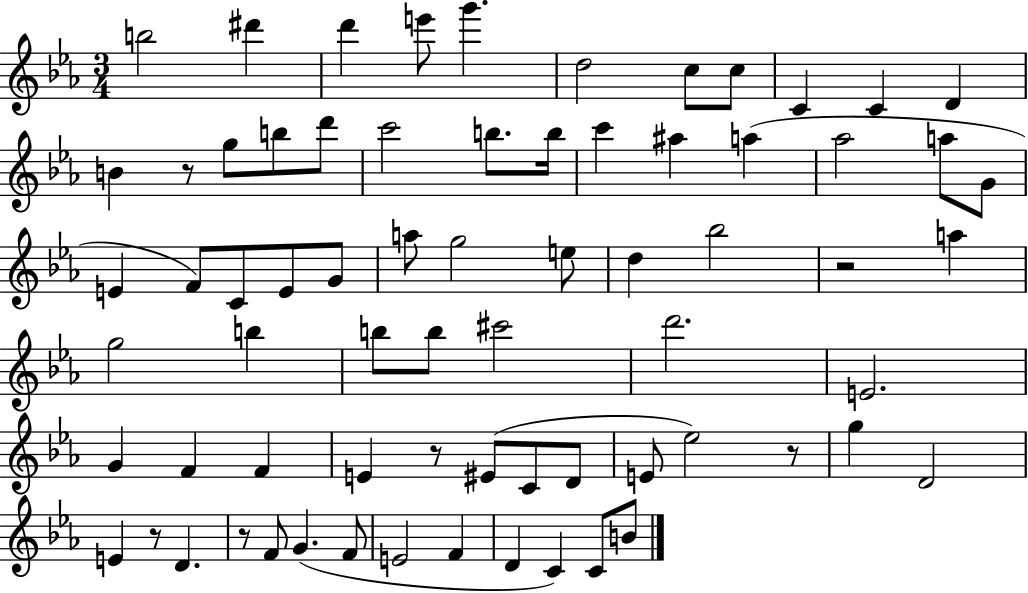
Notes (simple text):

B5/h D#6/q D6/q E6/e G6/q. D5/h C5/e C5/e C4/q C4/q D4/q B4/q R/e G5/e B5/e D6/e C6/h B5/e. B5/s C6/q A#5/q A5/q Ab5/h A5/e G4/e E4/q F4/e C4/e E4/e G4/e A5/e G5/h E5/e D5/q Bb5/h R/h A5/q G5/h B5/q B5/e B5/e C#6/h D6/h. E4/h. G4/q F4/q F4/q E4/q R/e E#4/e C4/e D4/e E4/e Eb5/h R/e G5/q D4/h E4/q R/e D4/q. R/e F4/e G4/q. F4/e E4/h F4/q D4/q C4/q C4/e B4/e